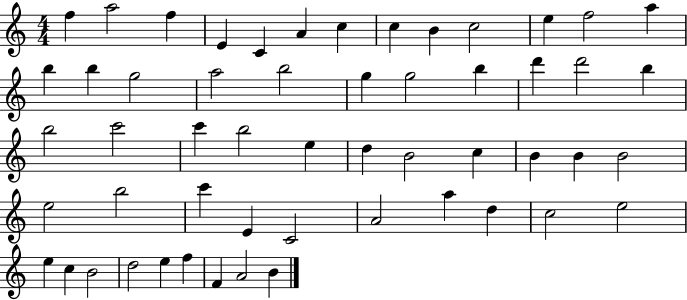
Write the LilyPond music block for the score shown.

{
  \clef treble
  \numericTimeSignature
  \time 4/4
  \key c \major
  f''4 a''2 f''4 | e'4 c'4 a'4 c''4 | c''4 b'4 c''2 | e''4 f''2 a''4 | \break b''4 b''4 g''2 | a''2 b''2 | g''4 g''2 b''4 | d'''4 d'''2 b''4 | \break b''2 c'''2 | c'''4 b''2 e''4 | d''4 b'2 c''4 | b'4 b'4 b'2 | \break e''2 b''2 | c'''4 e'4 c'2 | a'2 a''4 d''4 | c''2 e''2 | \break e''4 c''4 b'2 | d''2 e''4 f''4 | f'4 a'2 b'4 | \bar "|."
}